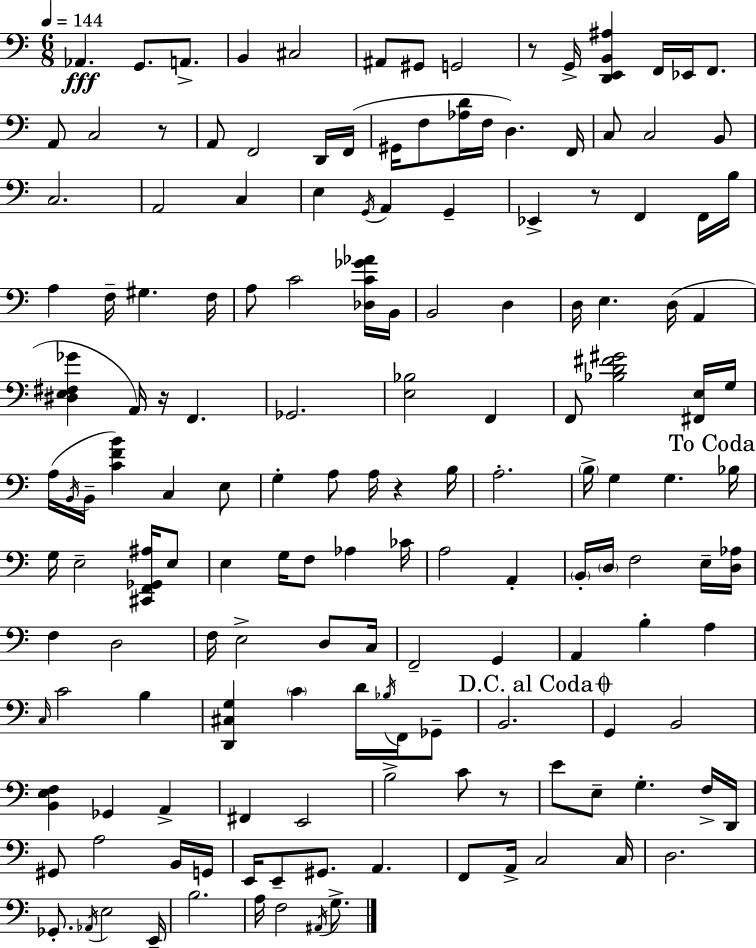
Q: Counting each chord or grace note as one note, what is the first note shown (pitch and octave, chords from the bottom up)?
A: Ab2